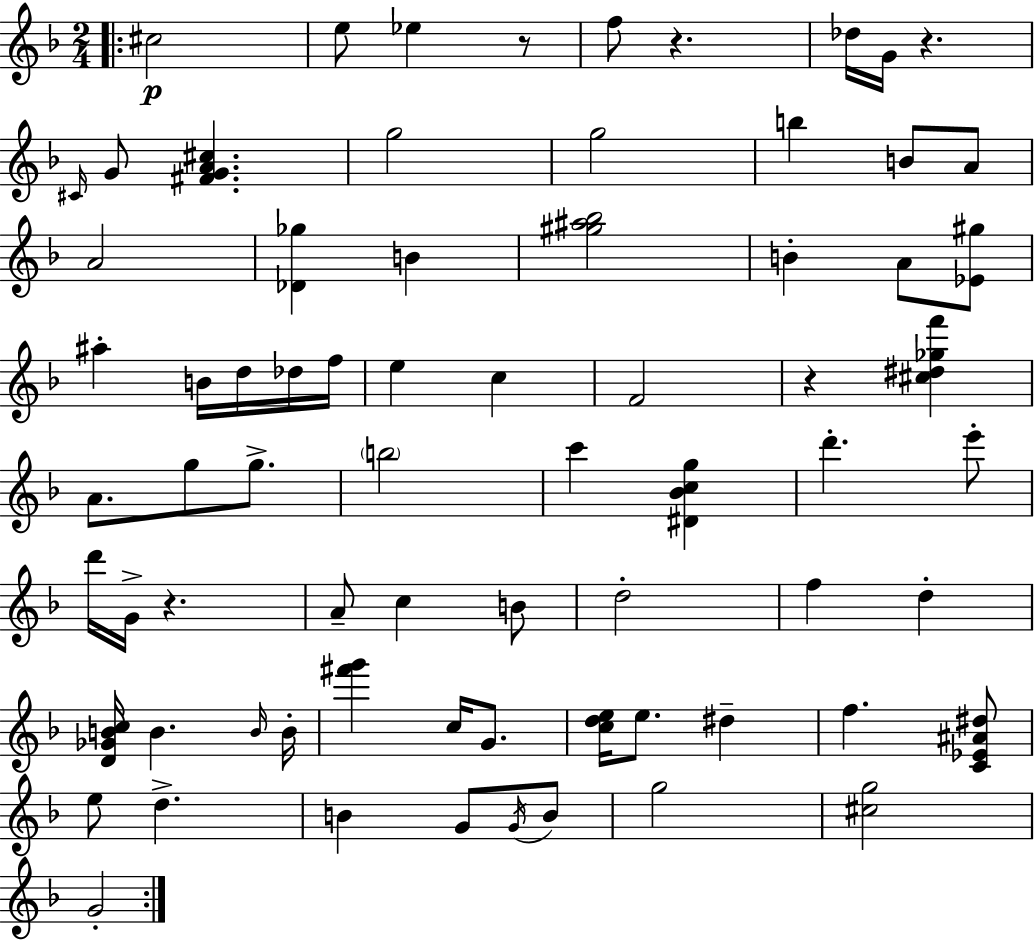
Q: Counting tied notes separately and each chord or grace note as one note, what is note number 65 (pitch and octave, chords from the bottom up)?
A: G5